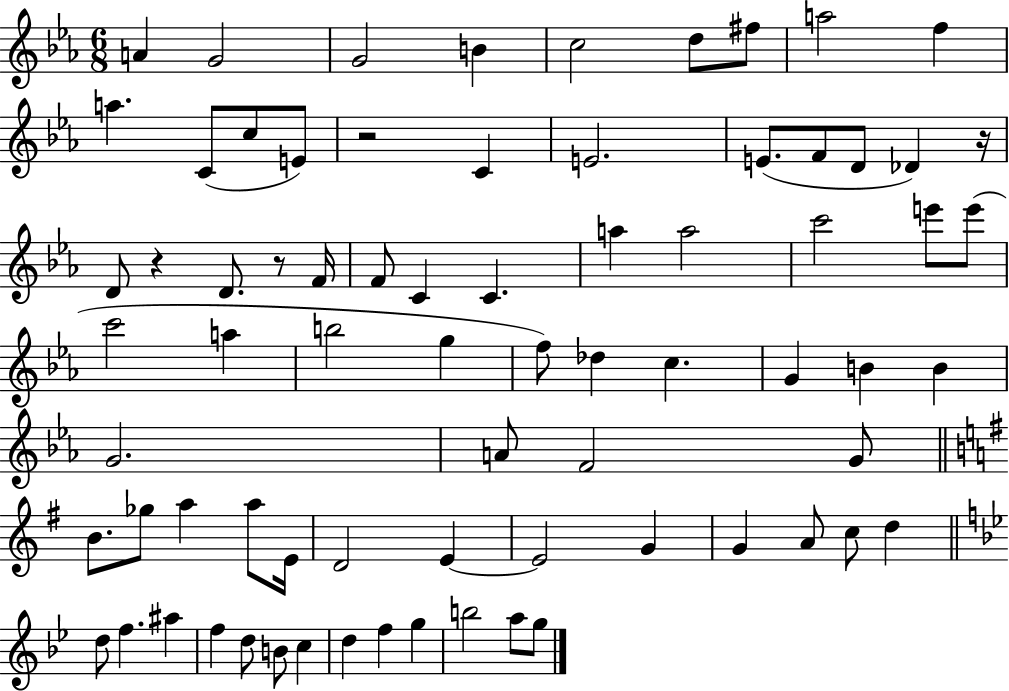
{
  \clef treble
  \numericTimeSignature
  \time 6/8
  \key ees \major
  a'4 g'2 | g'2 b'4 | c''2 d''8 fis''8 | a''2 f''4 | \break a''4. c'8( c''8 e'8) | r2 c'4 | e'2. | e'8.( f'8 d'8 des'4) r16 | \break d'8 r4 d'8. r8 f'16 | f'8 c'4 c'4. | a''4 a''2 | c'''2 e'''8 e'''8( | \break c'''2 a''4 | b''2 g''4 | f''8) des''4 c''4. | g'4 b'4 b'4 | \break g'2. | a'8 f'2 g'8 | \bar "||" \break \key g \major b'8. ges''8 a''4 a''8 e'16 | d'2 e'4~ | e'2 g'4 | g'4 a'8 c''8 d''4 | \break \bar "||" \break \key bes \major d''8 f''4. ais''4 | f''4 d''8 b'8 c''4 | d''4 f''4 g''4 | b''2 a''8 g''8 | \break \bar "|."
}